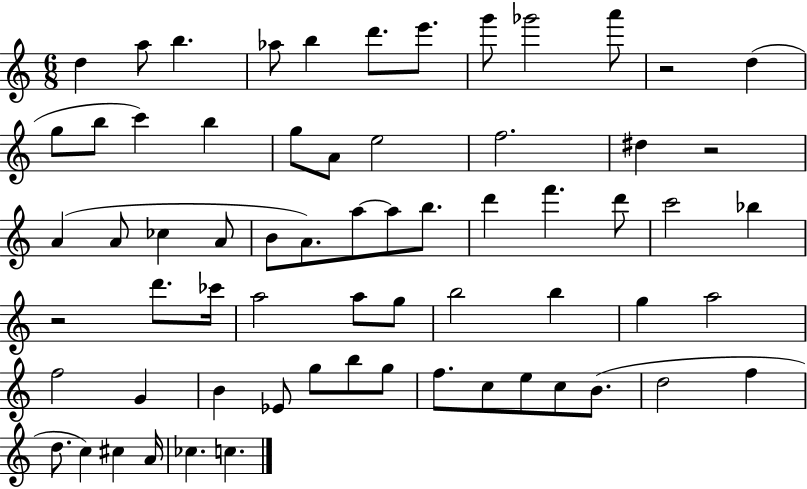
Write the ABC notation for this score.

X:1
T:
M:6/8
L:1/8
K:C
d2 a b3 | _a b2 d'3/2 e'3/2 | g' _g'4 a' | z4 (d2 |
g b c'2) b2 | g A e4 | f6 | ^d2 z4 |
(A2 A _c2 A | B A3/2) a- a b3/2 | d'2 f'3 d' | c'4 _b2 |
z4 d'3/2 _c'/2 | a4 a g | b4 b2 | g2 a4 |
f4 G2 | B2 _E g b g | f3/2 c e c (B3/2 | d4 f2 |
d3/2 c2) ^c2 A/2 | _c3 =c3 |]